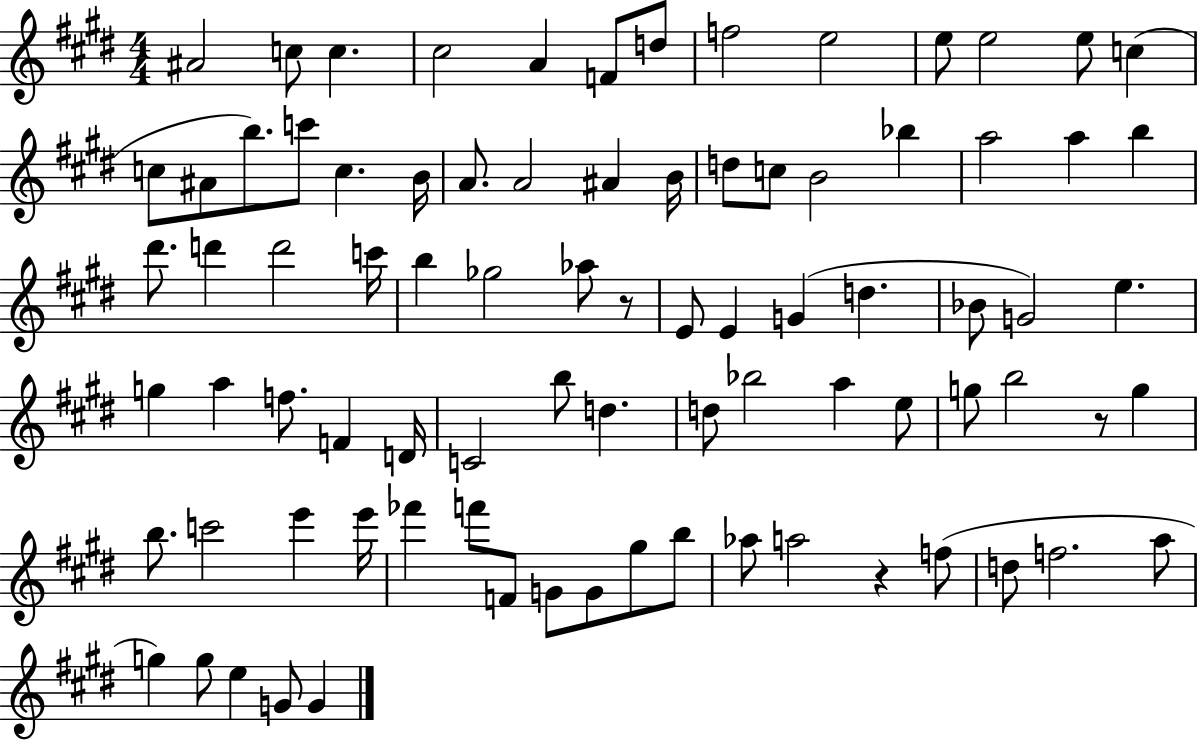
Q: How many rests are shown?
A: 3